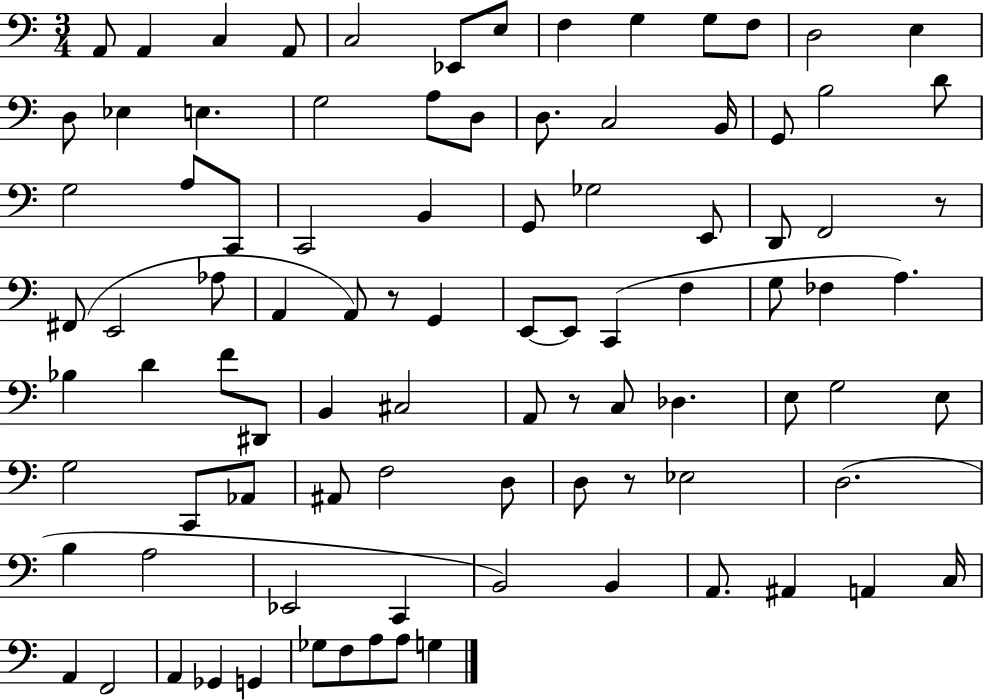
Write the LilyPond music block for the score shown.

{
  \clef bass
  \numericTimeSignature
  \time 3/4
  \key c \major
  a,8 a,4 c4 a,8 | c2 ees,8 e8 | f4 g4 g8 f8 | d2 e4 | \break d8 ees4 e4. | g2 a8 d8 | d8. c2 b,16 | g,8 b2 d'8 | \break g2 a8 c,8 | c,2 b,4 | g,8 ges2 e,8 | d,8 f,2 r8 | \break fis,8( e,2 aes8 | a,4 a,8) r8 g,4 | e,8~ e,8 c,4( f4 | g8 fes4 a4.) | \break bes4 d'4 f'8 dis,8 | b,4 cis2 | a,8 r8 c8 des4. | e8 g2 e8 | \break g2 c,8 aes,8 | ais,8 f2 d8 | d8 r8 ees2 | d2.( | \break b4 a2 | ees,2 c,4 | b,2) b,4 | a,8. ais,4 a,4 c16 | \break a,4 f,2 | a,4 ges,4 g,4 | ges8 f8 a8 a8 g4 | \bar "|."
}